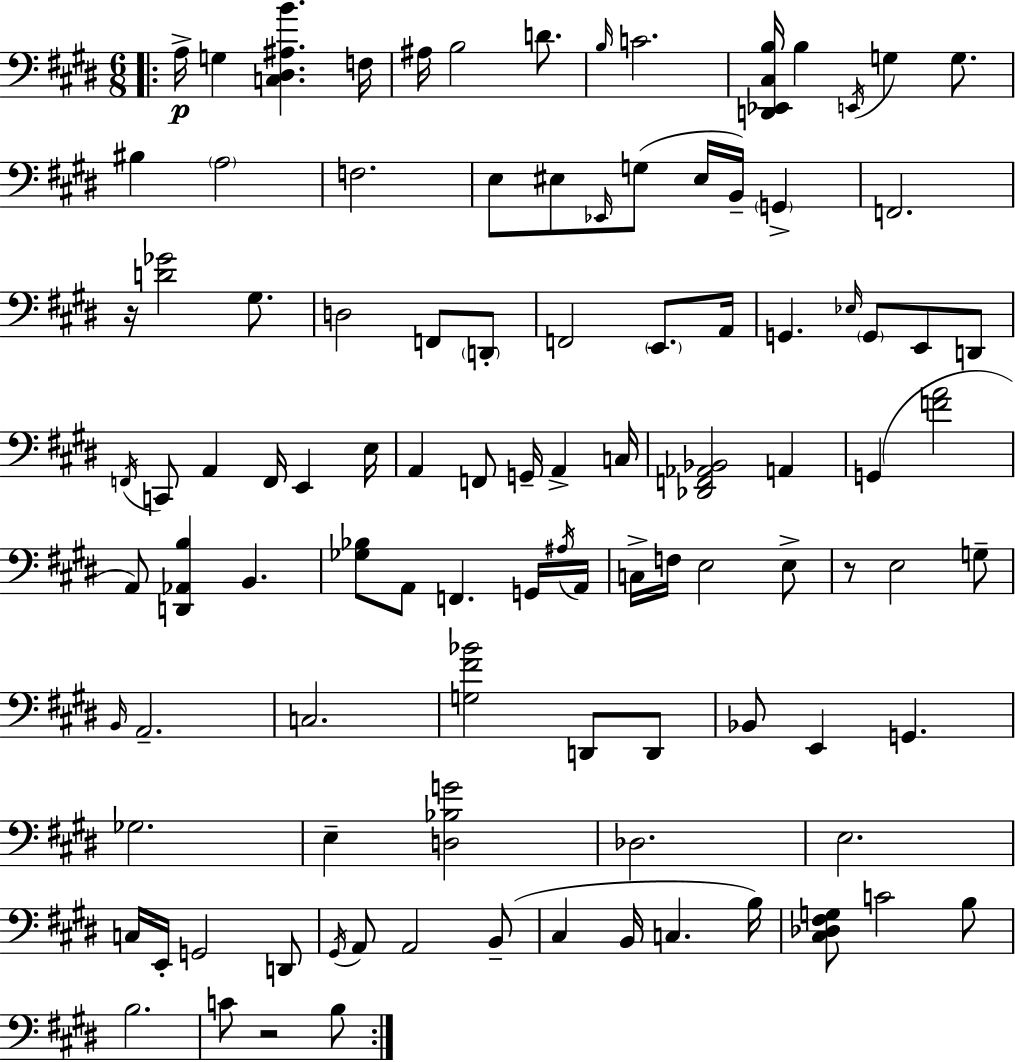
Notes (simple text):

A3/s G3/q [C3,D#3,A#3,B4]/q. F3/s A#3/s B3/h D4/e. {B3/s} C4/h. [D2,Eb2,C#3,B3]/s B3/q {E2/s} G3/q G3/e. B#3/q A3/h F3/h. E3/e E#3/e {Eb2/s} G3/e E#3/s B2/s G2/q F2/h. R/s [D4,Gb4]/h G#3/e. D3/h F2/e D2/e F2/h E2/e. A2/s G2/q. {Eb3/s} G2/e E2/e D2/e {F2/s} C2/e A2/q F2/s E2/q E3/s A2/q F2/e G2/s A2/q C3/s [Db2,F2,Ab2,Bb2]/h A2/q G2/q [F4,A4]/h A2/e [D2,Ab2,B3]/q B2/q. [Gb3,Bb3]/e A2/e F2/q. G2/s {A#3/s} A2/s C3/s F3/s E3/h E3/e R/e E3/h G3/e {B2/s} A2/h. C3/h. [G3,F#4,Bb4]/h D2/e D2/e Bb2/e E2/q G2/q. Gb3/h. E3/q [D3,Bb3,G4]/h Db3/h. E3/h. C3/s E2/s G2/h D2/e {G#2/s} A2/e A2/h B2/e C#3/q B2/s C3/q. B3/s [C#3,Db3,F#3,G3]/e C4/h B3/e B3/h. C4/e R/h B3/e